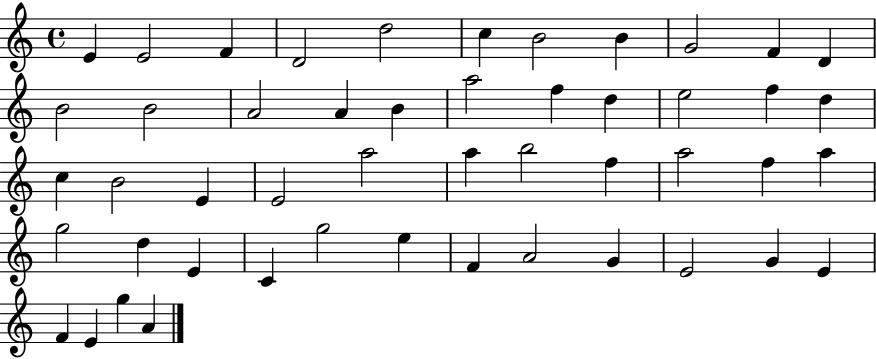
E4/q E4/h F4/q D4/h D5/h C5/q B4/h B4/q G4/h F4/q D4/q B4/h B4/h A4/h A4/q B4/q A5/h F5/q D5/q E5/h F5/q D5/q C5/q B4/h E4/q E4/h A5/h A5/q B5/h F5/q A5/h F5/q A5/q G5/h D5/q E4/q C4/q G5/h E5/q F4/q A4/h G4/q E4/h G4/q E4/q F4/q E4/q G5/q A4/q